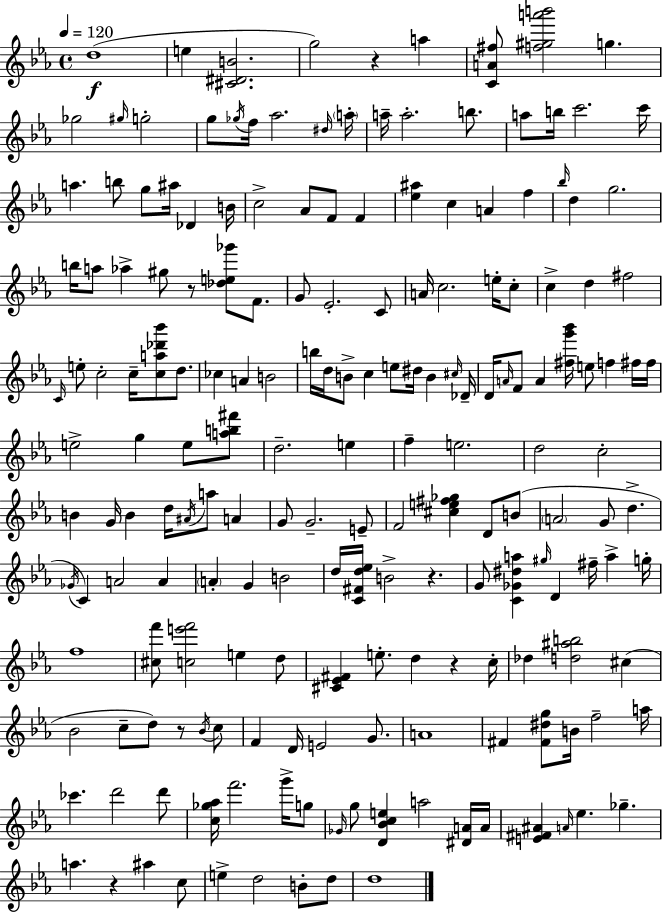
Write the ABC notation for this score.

X:1
T:
M:C
L:1/8
Q:1/4=120
K:Cm
(!f!d8 | =e2 [^C^D=B]6 | g4) z2 =a2 | [C=A^f] [=f^g=a'=b']4 =g3 |
_g4 {^g/2} .=g4 | g {/_g/2} f/2 a6 {^d/2} .=a/2 | !tenuto!=a/2 .=a6 =b3/2 | =a =b/2 c'6 c'/2 |
=a3 =b g ^a/2 _D2 =B/2 | !accent!c4 A F F2 | [e^a]2 c2 =A2 f2 | {b/2} d2 g6 |
=b/2 =a !accent!_a2 ^g z [_d=e_g'] F3/2 | G .E6 C | =A/2 c6 .=e/2 .c | !accent!c2 d2 ^f4 |
{C/2} .=e .c4 !tenuto!c/2 [c=a_d'b'] =d3/2 | _c2 =A2 =B4 | =b/2 d/2 !accent!=B c2 =e ^d/2 =B2 {^c/2} !tenuto!_D/2 | D/2 {=A/2} F =A2 [^fg'b']/2 =e =f2 ^f/2 ^f/2 |
!accent!=e4 g2 =e [=a=b^f'] | !tenuto!d6 =e2 | !tenuto!f2 =e6 | d4 .c4 |
=B2 G/2 =B2 d/2 {/^A/2} =a =A2 | G !tenuto!G6 !tenuto!=E | F4 [^c=e^f_g]2 D (=B | =A4 G !accent!d3 |
{/_G/2} C2) =A4 =A2 | .=A2 G2 =B4 | d/2 [C^Fde]/2 !accent!=B4 z3 | G [C_G^d=a]2 {^g/2} =D2 !tenuto!^f/2 !accent!=a2 .=g/2 |
f8 | [^cf'] [=c=e'f']4 =e2 d | [^CE^F]2 .=e3/2 d2 z2 .=c/2 | _d2 [=d^a=b]4 (^c2 |
B4 !tenuto!c d) z {/B/2} c | F2 D/2 =E4 G3/2 | =A8 | ^F2 [^F^dg] =B/2 !tenuto!=f4 =a/2 |
_c'3 d'4 d' | [c_ga]/2 f'6 !accent!=g'/2 =g | {_G/2} =g [DBc=e]2 =a4 [^D=A]/2 =A/2 | [=E^F^A]2 {=A/2} _e3 !tenuto!_g3 |
=a3 z2 ^a2 c | !accent!=e2 d4 .=B d | d8 |]